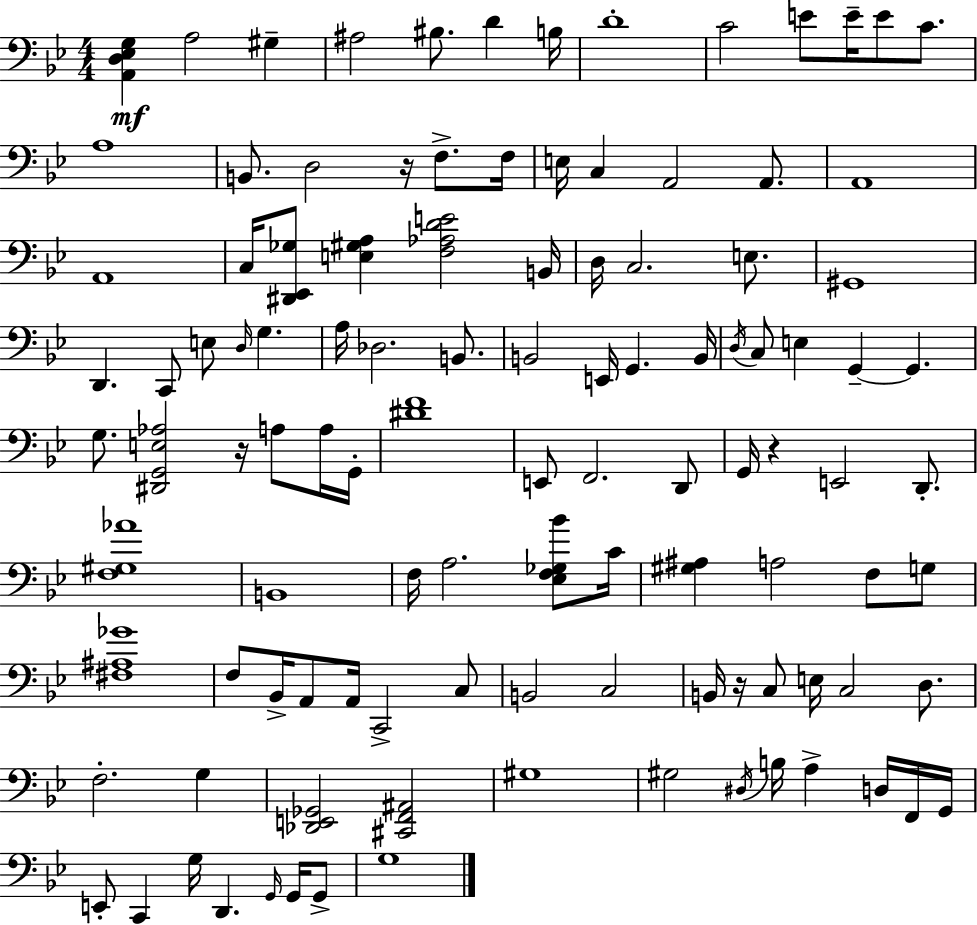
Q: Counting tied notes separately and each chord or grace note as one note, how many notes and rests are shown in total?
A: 110